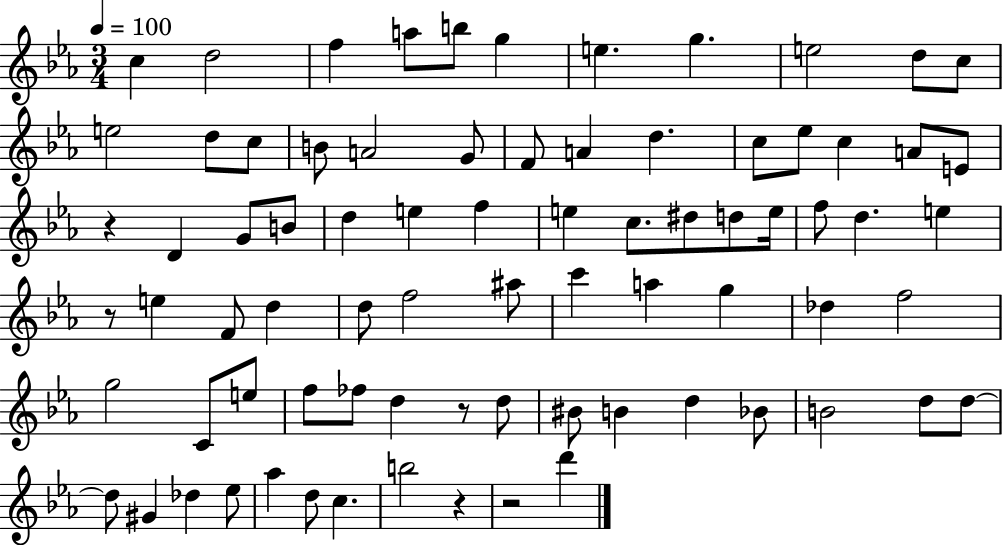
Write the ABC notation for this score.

X:1
T:
M:3/4
L:1/8
Q:1/4=100
K:Eb
c2 d4 | f2 =a =b g2 | =e3 g3 | =e4 d c |
=e4 d c | =B =A4 G | F =A2 d3 | c e c2 =A =E |
z2 D2 G =B | d2 =e2 f2 | =e2 c3/2 ^d =d =e/2 | f d3 =e2 |
z =e2 F d2 | d f4 ^a | c'2 =a2 g2 | _d2 f4 |
g4 C =e | f _f d2 z d | ^B =B2 d2 _B | =B4 d d- |
d ^G2 _d2 e | a2 d c3 | =b4 z2 | z4 d'2 |]